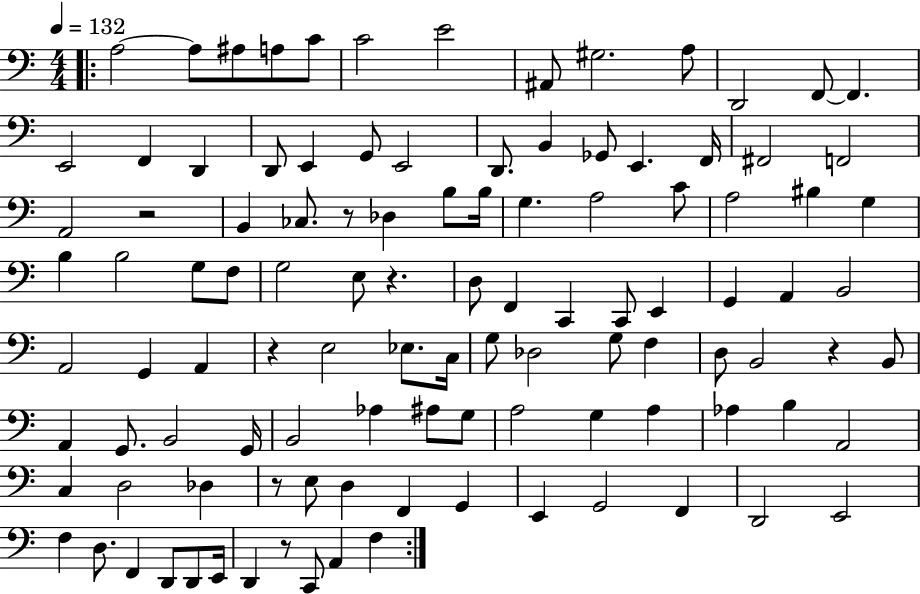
{
  \clef bass
  \numericTimeSignature
  \time 4/4
  \key c \major
  \tempo 4 = 132
  \repeat volta 2 { \bar ".|:" a2~ a8 ais8 a8 c'8 | c'2 e'2 | ais,8 gis2. a8 | d,2 f,8~ f,4. | \break e,2 f,4 d,4 | d,8 e,4 g,8 e,2 | d,8. b,4 ges,8 e,4. f,16 | fis,2 f,2 | \break a,2 r2 | b,4 ces8. r8 des4 b8 b16 | g4. a2 c'8 | a2 bis4 g4 | \break b4 b2 g8 f8 | g2 e8 r4. | d8 f,4 c,4 c,8 e,4 | g,4 a,4 b,2 | \break a,2 g,4 a,4 | r4 e2 ees8. c16 | g8 des2 g8 f4 | d8 b,2 r4 b,8 | \break a,4 g,8. b,2 g,16 | b,2 aes4 ais8 g8 | a2 g4 a4 | aes4 b4 a,2 | \break c4 d2 des4 | r8 e8 d4 f,4 g,4 | e,4 g,2 f,4 | d,2 e,2 | \break f4 d8. f,4 d,8 d,8 e,16 | d,4 r8 c,8 a,4 f4 | }
}